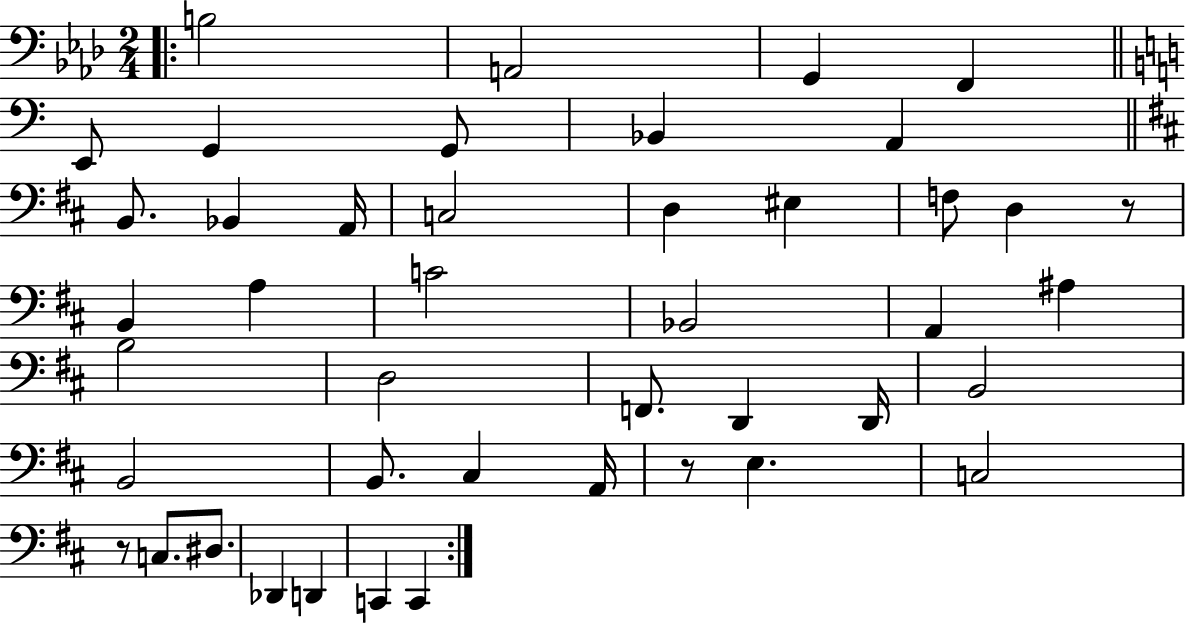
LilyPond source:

{
  \clef bass
  \numericTimeSignature
  \time 2/4
  \key aes \major
  \repeat volta 2 { \bar ".|:" b2 | a,2 | g,4 f,4 | \bar "||" \break \key c \major e,8 g,4 g,8 | bes,4 a,4 | \bar "||" \break \key b \minor b,8. bes,4 a,16 | c2 | d4 eis4 | f8 d4 r8 | \break b,4 a4 | c'2 | bes,2 | a,4 ais4 | \break b2 | d2 | f,8. d,4 d,16 | b,2 | \break b,2 | b,8. cis4 a,16 | r8 e4. | c2 | \break r8 c8. dis8. | des,4 d,4 | c,4 c,4 | }
}